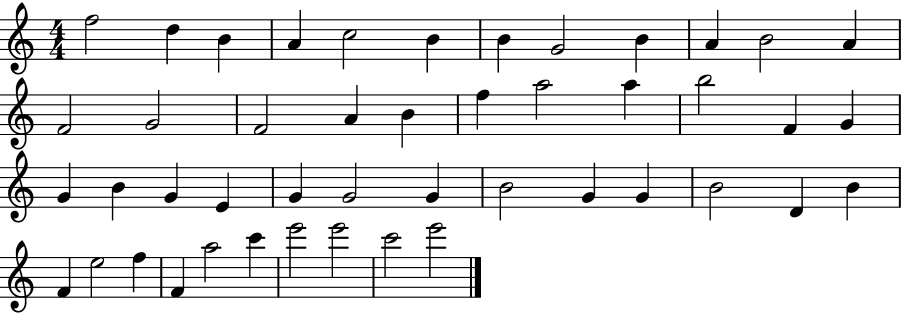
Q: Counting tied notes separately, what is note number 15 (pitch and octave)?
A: F4